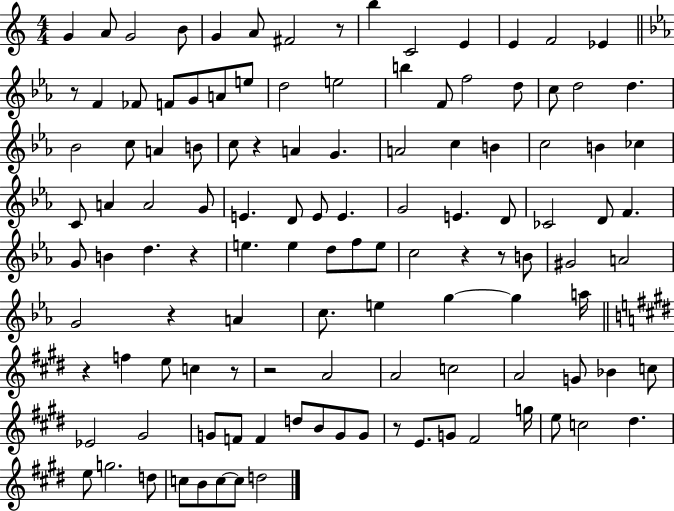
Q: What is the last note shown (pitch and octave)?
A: D5